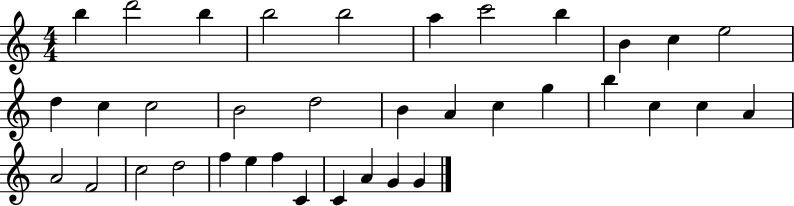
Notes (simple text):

B5/q D6/h B5/q B5/h B5/h A5/q C6/h B5/q B4/q C5/q E5/h D5/q C5/q C5/h B4/h D5/h B4/q A4/q C5/q G5/q B5/q C5/q C5/q A4/q A4/h F4/h C5/h D5/h F5/q E5/q F5/q C4/q C4/q A4/q G4/q G4/q